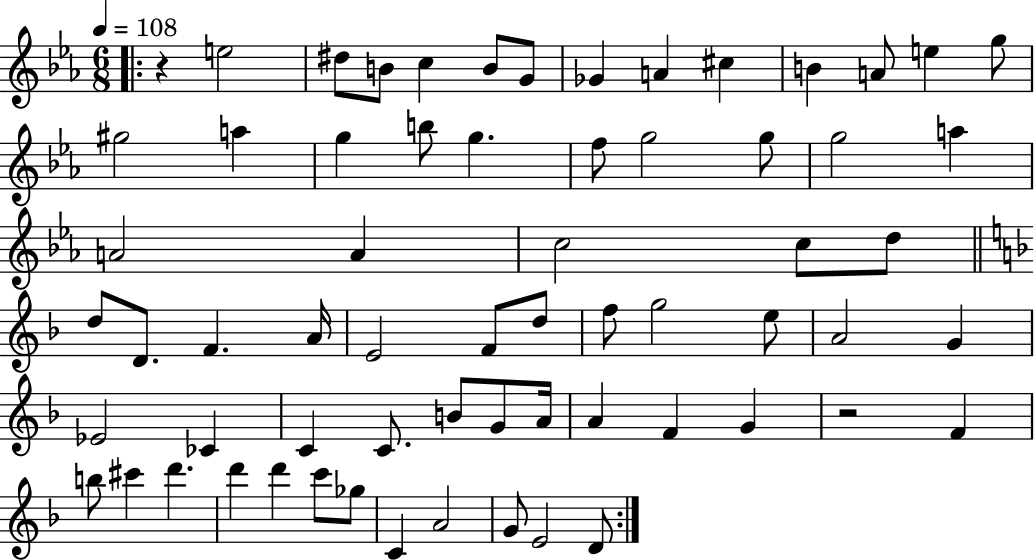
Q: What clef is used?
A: treble